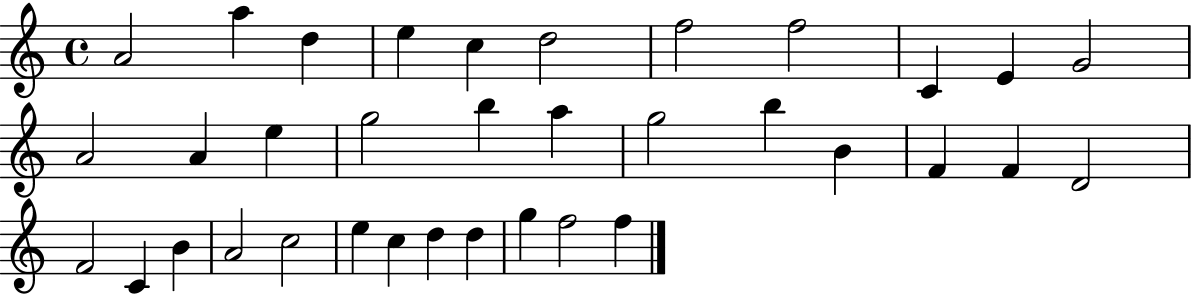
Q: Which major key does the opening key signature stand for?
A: C major